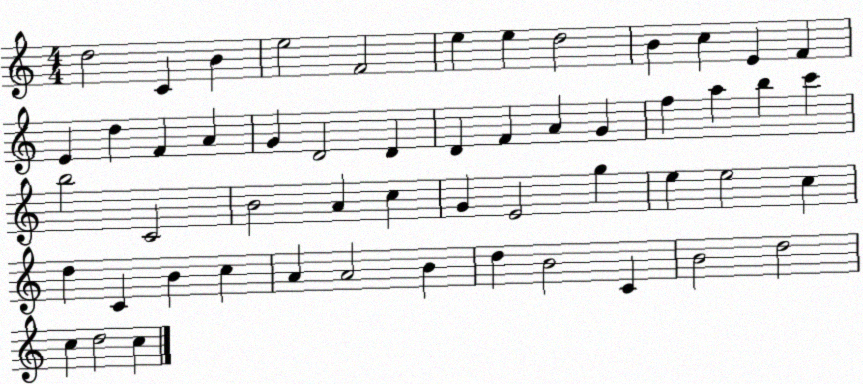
X:1
T:
M:4/4
L:1/8
K:C
d4 C2 B2 | e4 F4 | e2 e2 d4 | B2 c2 E2 F2 |
E2 d2 F2 A2 | G2 D4 D2 | D2 F2 A2 G2 | f2 a2 b2 c'2 |
b4 C4 | B4 A2 c2 | G2 E4 g2 | e2 e4 c2 |
d2 C2 B2 c2 | A2 A4 B2 | d2 B4 C2 | B4 d4 |
c2 d4 c2 |]